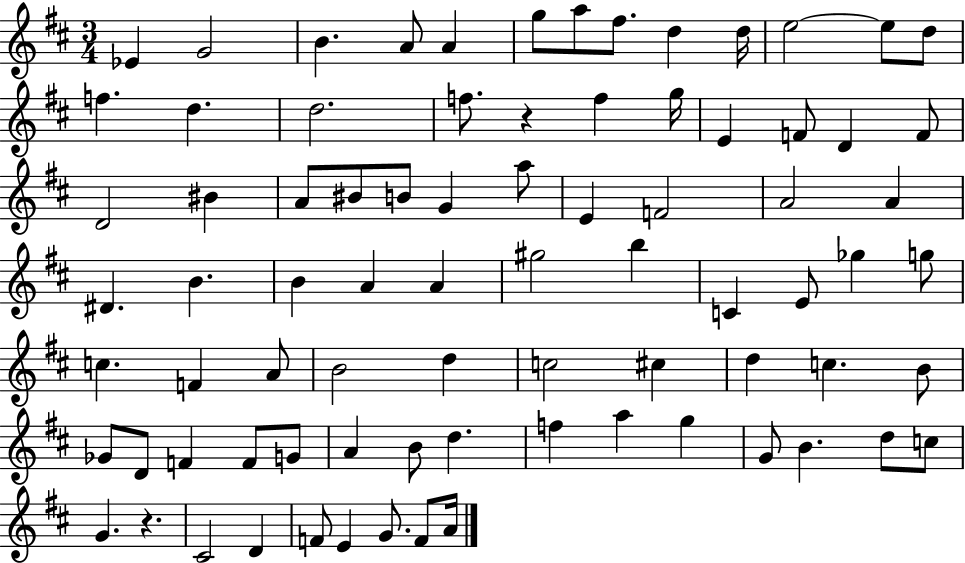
X:1
T:
M:3/4
L:1/8
K:D
_E2 G4 | B3 A A2 | g a f3/2 d2 d/2 | e4- e d |
=f3 d3 | d6 | =f3/2 z2 =f2 g/2 | E2 =F D2 =F |
D4 ^B2 | A ^B =B G2 a | E2 =F4 | A4 A2 |
^D3 B3 | B2 A2 A2 | ^g4 b2 | =C2 E _g2 =g |
=c3 =F2 A | B4 d2 | =c4 ^c2 | d2 =c3 B |
_G D =F2 =F =G | A2 B d3 | =f2 a2 g2 | G B3 d =c |
G3 z3 | C4 D2 | =F E2 G3/2 =F A/2 |]